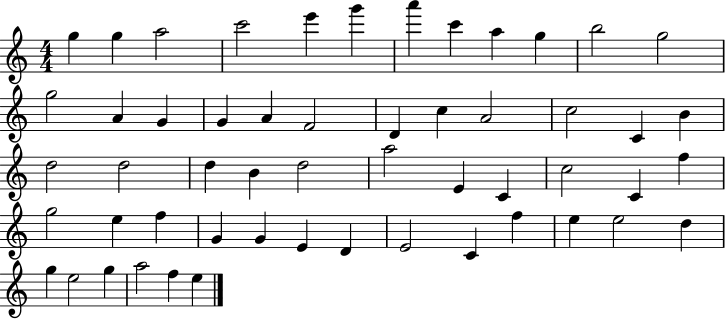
X:1
T:
M:4/4
L:1/8
K:C
g2 g2 a4 | c'4 e'2 g'2 | a'2 c'2 a2 g2 | b4 g4 |
g4 A2 G2 | G2 A2 F4 | D2 c2 A4 | c4 C2 B2 |
d4 d4 | d2 B2 d4 | a4 E2 C2 | c4 C2 f2 |
g4 e2 f2 | G2 G2 E2 D2 | E4 C2 f2 | e2 e4 d2 |
g2 e4 g2 | a4 f2 e2 |]